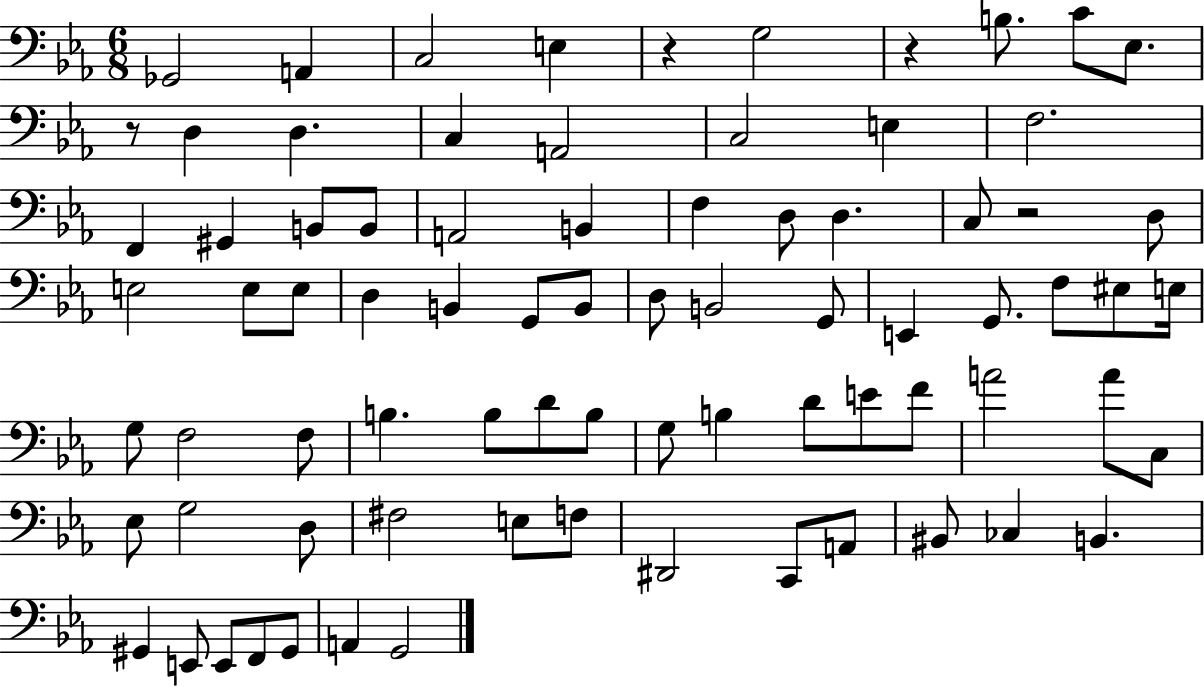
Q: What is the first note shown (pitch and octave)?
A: Gb2